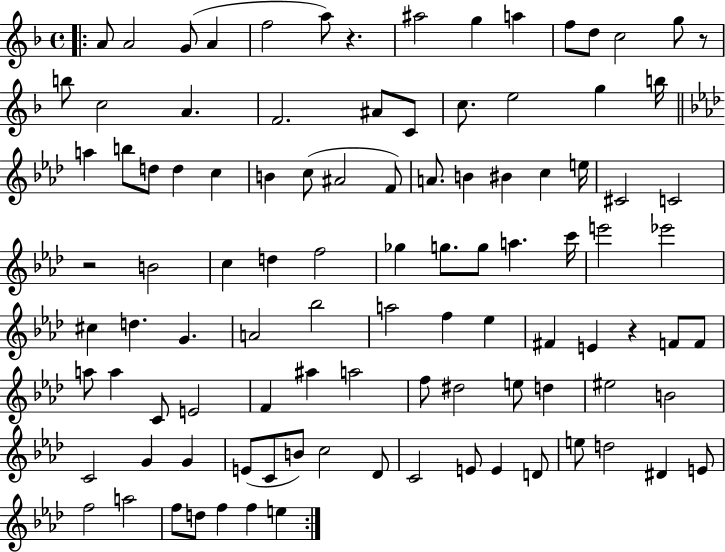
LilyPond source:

{
  \clef treble
  \time 4/4
  \defaultTimeSignature
  \key f \major
  \repeat volta 2 { \bar ".|:" a'8 a'2 g'8( a'4 | f''2 a''8) r4. | ais''2 g''4 a''4 | f''8 d''8 c''2 g''8 r8 | \break b''8 c''2 a'4. | f'2. ais'8 c'8 | c''8. e''2 g''4 b''16 | \bar "||" \break \key aes \major a''4 b''8 d''8 d''4 c''4 | b'4 c''8( ais'2 f'8) | a'8. b'4 bis'4 c''4 e''16 | cis'2 c'2 | \break r2 b'2 | c''4 d''4 f''2 | ges''4 g''8. g''8 a''4. c'''16 | e'''2 ees'''2 | \break cis''4 d''4. g'4. | a'2 bes''2 | a''2 f''4 ees''4 | fis'4 e'4 r4 f'8 f'8 | \break a''8 a''4 c'8 e'2 | f'4 ais''4 a''2 | f''8 dis''2 e''8 d''4 | eis''2 b'2 | \break c'2 g'4 g'4 | e'8( c'8 b'8) c''2 des'8 | c'2 e'8 e'4 d'8 | e''8 d''2 dis'4 e'8 | \break f''2 a''2 | f''8 d''8 f''4 f''4 e''4 | }
}